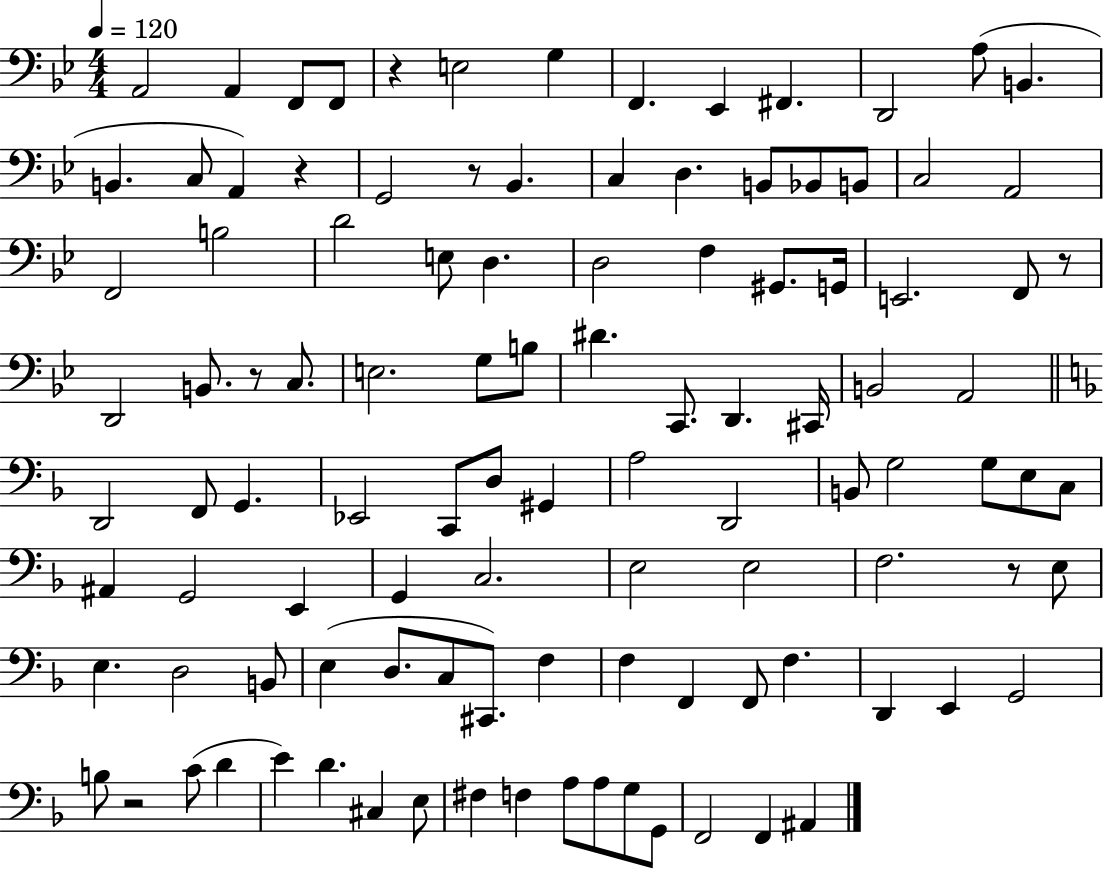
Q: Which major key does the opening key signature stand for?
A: Bb major